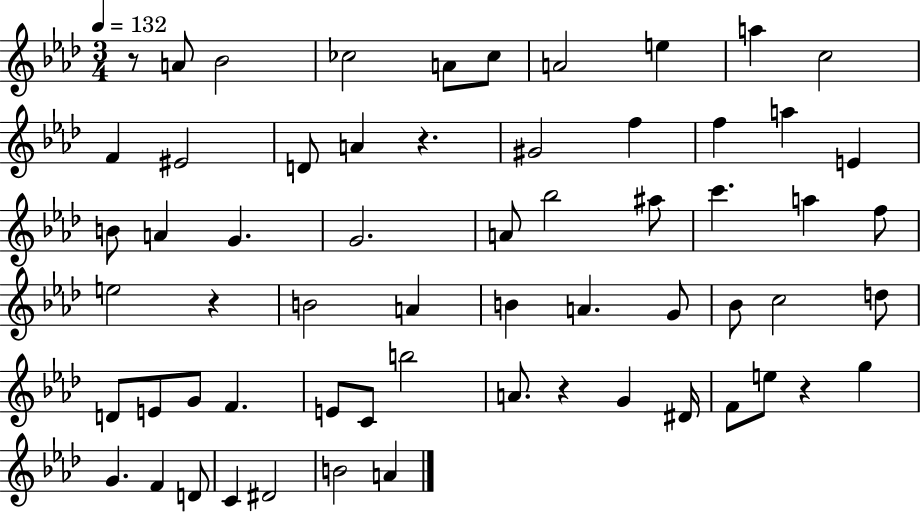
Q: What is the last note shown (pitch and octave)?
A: A4